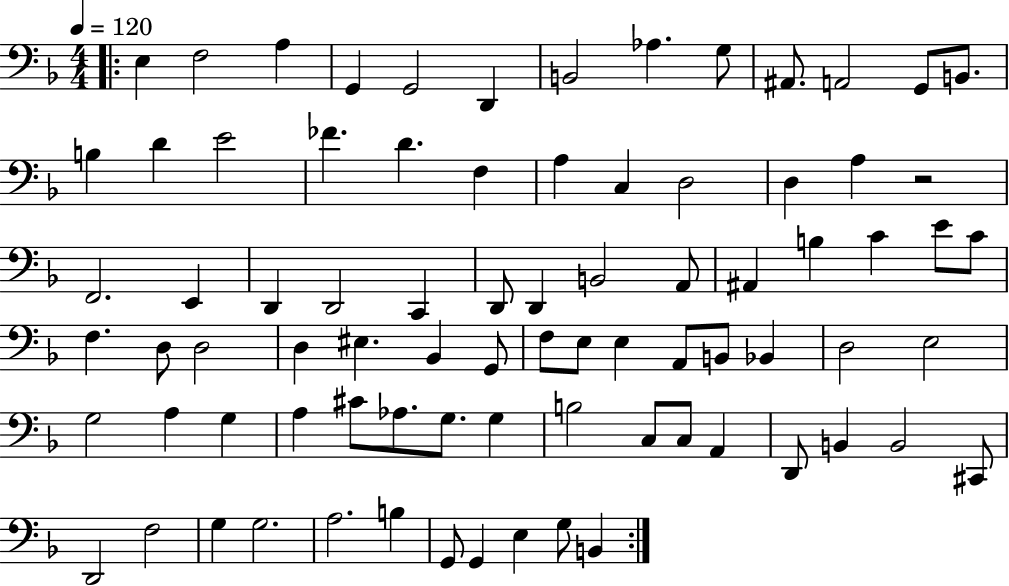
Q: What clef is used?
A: bass